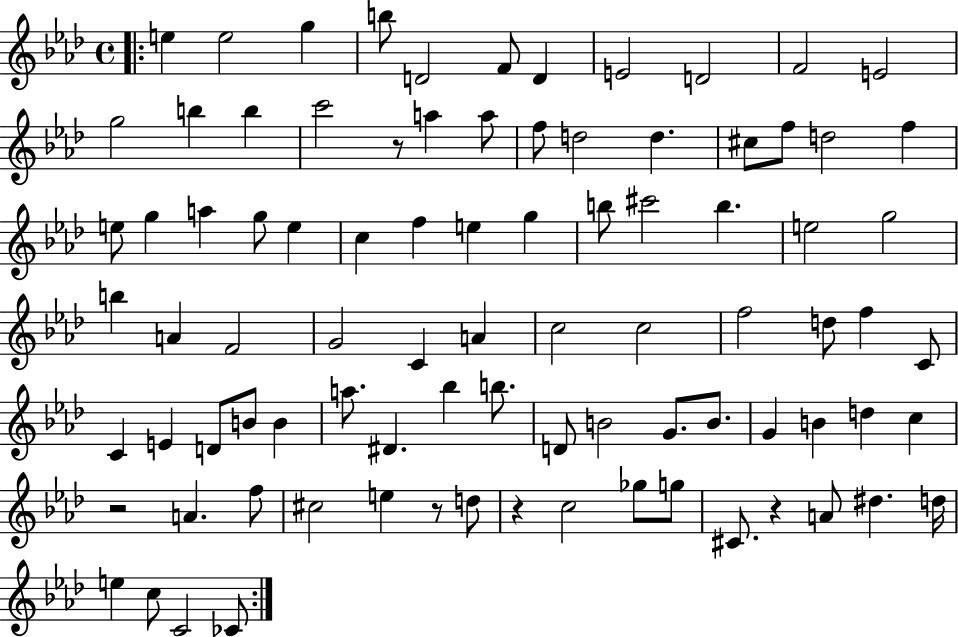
E5/q E5/h G5/q B5/e D4/h F4/e D4/q E4/h D4/h F4/h E4/h G5/h B5/q B5/q C6/h R/e A5/q A5/e F5/e D5/h D5/q. C#5/e F5/e D5/h F5/q E5/e G5/q A5/q G5/e E5/q C5/q F5/q E5/q G5/q B5/e C#6/h B5/q. E5/h G5/h B5/q A4/q F4/h G4/h C4/q A4/q C5/h C5/h F5/h D5/e F5/q C4/e C4/q E4/q D4/e B4/e B4/q A5/e. D#4/q. Bb5/q B5/e. D4/e B4/h G4/e. B4/e. G4/q B4/q D5/q C5/q R/h A4/q. F5/e C#5/h E5/q R/e D5/e R/q C5/h Gb5/e G5/e C#4/e. R/q A4/e D#5/q. D5/s E5/q C5/e C4/h Cb4/e